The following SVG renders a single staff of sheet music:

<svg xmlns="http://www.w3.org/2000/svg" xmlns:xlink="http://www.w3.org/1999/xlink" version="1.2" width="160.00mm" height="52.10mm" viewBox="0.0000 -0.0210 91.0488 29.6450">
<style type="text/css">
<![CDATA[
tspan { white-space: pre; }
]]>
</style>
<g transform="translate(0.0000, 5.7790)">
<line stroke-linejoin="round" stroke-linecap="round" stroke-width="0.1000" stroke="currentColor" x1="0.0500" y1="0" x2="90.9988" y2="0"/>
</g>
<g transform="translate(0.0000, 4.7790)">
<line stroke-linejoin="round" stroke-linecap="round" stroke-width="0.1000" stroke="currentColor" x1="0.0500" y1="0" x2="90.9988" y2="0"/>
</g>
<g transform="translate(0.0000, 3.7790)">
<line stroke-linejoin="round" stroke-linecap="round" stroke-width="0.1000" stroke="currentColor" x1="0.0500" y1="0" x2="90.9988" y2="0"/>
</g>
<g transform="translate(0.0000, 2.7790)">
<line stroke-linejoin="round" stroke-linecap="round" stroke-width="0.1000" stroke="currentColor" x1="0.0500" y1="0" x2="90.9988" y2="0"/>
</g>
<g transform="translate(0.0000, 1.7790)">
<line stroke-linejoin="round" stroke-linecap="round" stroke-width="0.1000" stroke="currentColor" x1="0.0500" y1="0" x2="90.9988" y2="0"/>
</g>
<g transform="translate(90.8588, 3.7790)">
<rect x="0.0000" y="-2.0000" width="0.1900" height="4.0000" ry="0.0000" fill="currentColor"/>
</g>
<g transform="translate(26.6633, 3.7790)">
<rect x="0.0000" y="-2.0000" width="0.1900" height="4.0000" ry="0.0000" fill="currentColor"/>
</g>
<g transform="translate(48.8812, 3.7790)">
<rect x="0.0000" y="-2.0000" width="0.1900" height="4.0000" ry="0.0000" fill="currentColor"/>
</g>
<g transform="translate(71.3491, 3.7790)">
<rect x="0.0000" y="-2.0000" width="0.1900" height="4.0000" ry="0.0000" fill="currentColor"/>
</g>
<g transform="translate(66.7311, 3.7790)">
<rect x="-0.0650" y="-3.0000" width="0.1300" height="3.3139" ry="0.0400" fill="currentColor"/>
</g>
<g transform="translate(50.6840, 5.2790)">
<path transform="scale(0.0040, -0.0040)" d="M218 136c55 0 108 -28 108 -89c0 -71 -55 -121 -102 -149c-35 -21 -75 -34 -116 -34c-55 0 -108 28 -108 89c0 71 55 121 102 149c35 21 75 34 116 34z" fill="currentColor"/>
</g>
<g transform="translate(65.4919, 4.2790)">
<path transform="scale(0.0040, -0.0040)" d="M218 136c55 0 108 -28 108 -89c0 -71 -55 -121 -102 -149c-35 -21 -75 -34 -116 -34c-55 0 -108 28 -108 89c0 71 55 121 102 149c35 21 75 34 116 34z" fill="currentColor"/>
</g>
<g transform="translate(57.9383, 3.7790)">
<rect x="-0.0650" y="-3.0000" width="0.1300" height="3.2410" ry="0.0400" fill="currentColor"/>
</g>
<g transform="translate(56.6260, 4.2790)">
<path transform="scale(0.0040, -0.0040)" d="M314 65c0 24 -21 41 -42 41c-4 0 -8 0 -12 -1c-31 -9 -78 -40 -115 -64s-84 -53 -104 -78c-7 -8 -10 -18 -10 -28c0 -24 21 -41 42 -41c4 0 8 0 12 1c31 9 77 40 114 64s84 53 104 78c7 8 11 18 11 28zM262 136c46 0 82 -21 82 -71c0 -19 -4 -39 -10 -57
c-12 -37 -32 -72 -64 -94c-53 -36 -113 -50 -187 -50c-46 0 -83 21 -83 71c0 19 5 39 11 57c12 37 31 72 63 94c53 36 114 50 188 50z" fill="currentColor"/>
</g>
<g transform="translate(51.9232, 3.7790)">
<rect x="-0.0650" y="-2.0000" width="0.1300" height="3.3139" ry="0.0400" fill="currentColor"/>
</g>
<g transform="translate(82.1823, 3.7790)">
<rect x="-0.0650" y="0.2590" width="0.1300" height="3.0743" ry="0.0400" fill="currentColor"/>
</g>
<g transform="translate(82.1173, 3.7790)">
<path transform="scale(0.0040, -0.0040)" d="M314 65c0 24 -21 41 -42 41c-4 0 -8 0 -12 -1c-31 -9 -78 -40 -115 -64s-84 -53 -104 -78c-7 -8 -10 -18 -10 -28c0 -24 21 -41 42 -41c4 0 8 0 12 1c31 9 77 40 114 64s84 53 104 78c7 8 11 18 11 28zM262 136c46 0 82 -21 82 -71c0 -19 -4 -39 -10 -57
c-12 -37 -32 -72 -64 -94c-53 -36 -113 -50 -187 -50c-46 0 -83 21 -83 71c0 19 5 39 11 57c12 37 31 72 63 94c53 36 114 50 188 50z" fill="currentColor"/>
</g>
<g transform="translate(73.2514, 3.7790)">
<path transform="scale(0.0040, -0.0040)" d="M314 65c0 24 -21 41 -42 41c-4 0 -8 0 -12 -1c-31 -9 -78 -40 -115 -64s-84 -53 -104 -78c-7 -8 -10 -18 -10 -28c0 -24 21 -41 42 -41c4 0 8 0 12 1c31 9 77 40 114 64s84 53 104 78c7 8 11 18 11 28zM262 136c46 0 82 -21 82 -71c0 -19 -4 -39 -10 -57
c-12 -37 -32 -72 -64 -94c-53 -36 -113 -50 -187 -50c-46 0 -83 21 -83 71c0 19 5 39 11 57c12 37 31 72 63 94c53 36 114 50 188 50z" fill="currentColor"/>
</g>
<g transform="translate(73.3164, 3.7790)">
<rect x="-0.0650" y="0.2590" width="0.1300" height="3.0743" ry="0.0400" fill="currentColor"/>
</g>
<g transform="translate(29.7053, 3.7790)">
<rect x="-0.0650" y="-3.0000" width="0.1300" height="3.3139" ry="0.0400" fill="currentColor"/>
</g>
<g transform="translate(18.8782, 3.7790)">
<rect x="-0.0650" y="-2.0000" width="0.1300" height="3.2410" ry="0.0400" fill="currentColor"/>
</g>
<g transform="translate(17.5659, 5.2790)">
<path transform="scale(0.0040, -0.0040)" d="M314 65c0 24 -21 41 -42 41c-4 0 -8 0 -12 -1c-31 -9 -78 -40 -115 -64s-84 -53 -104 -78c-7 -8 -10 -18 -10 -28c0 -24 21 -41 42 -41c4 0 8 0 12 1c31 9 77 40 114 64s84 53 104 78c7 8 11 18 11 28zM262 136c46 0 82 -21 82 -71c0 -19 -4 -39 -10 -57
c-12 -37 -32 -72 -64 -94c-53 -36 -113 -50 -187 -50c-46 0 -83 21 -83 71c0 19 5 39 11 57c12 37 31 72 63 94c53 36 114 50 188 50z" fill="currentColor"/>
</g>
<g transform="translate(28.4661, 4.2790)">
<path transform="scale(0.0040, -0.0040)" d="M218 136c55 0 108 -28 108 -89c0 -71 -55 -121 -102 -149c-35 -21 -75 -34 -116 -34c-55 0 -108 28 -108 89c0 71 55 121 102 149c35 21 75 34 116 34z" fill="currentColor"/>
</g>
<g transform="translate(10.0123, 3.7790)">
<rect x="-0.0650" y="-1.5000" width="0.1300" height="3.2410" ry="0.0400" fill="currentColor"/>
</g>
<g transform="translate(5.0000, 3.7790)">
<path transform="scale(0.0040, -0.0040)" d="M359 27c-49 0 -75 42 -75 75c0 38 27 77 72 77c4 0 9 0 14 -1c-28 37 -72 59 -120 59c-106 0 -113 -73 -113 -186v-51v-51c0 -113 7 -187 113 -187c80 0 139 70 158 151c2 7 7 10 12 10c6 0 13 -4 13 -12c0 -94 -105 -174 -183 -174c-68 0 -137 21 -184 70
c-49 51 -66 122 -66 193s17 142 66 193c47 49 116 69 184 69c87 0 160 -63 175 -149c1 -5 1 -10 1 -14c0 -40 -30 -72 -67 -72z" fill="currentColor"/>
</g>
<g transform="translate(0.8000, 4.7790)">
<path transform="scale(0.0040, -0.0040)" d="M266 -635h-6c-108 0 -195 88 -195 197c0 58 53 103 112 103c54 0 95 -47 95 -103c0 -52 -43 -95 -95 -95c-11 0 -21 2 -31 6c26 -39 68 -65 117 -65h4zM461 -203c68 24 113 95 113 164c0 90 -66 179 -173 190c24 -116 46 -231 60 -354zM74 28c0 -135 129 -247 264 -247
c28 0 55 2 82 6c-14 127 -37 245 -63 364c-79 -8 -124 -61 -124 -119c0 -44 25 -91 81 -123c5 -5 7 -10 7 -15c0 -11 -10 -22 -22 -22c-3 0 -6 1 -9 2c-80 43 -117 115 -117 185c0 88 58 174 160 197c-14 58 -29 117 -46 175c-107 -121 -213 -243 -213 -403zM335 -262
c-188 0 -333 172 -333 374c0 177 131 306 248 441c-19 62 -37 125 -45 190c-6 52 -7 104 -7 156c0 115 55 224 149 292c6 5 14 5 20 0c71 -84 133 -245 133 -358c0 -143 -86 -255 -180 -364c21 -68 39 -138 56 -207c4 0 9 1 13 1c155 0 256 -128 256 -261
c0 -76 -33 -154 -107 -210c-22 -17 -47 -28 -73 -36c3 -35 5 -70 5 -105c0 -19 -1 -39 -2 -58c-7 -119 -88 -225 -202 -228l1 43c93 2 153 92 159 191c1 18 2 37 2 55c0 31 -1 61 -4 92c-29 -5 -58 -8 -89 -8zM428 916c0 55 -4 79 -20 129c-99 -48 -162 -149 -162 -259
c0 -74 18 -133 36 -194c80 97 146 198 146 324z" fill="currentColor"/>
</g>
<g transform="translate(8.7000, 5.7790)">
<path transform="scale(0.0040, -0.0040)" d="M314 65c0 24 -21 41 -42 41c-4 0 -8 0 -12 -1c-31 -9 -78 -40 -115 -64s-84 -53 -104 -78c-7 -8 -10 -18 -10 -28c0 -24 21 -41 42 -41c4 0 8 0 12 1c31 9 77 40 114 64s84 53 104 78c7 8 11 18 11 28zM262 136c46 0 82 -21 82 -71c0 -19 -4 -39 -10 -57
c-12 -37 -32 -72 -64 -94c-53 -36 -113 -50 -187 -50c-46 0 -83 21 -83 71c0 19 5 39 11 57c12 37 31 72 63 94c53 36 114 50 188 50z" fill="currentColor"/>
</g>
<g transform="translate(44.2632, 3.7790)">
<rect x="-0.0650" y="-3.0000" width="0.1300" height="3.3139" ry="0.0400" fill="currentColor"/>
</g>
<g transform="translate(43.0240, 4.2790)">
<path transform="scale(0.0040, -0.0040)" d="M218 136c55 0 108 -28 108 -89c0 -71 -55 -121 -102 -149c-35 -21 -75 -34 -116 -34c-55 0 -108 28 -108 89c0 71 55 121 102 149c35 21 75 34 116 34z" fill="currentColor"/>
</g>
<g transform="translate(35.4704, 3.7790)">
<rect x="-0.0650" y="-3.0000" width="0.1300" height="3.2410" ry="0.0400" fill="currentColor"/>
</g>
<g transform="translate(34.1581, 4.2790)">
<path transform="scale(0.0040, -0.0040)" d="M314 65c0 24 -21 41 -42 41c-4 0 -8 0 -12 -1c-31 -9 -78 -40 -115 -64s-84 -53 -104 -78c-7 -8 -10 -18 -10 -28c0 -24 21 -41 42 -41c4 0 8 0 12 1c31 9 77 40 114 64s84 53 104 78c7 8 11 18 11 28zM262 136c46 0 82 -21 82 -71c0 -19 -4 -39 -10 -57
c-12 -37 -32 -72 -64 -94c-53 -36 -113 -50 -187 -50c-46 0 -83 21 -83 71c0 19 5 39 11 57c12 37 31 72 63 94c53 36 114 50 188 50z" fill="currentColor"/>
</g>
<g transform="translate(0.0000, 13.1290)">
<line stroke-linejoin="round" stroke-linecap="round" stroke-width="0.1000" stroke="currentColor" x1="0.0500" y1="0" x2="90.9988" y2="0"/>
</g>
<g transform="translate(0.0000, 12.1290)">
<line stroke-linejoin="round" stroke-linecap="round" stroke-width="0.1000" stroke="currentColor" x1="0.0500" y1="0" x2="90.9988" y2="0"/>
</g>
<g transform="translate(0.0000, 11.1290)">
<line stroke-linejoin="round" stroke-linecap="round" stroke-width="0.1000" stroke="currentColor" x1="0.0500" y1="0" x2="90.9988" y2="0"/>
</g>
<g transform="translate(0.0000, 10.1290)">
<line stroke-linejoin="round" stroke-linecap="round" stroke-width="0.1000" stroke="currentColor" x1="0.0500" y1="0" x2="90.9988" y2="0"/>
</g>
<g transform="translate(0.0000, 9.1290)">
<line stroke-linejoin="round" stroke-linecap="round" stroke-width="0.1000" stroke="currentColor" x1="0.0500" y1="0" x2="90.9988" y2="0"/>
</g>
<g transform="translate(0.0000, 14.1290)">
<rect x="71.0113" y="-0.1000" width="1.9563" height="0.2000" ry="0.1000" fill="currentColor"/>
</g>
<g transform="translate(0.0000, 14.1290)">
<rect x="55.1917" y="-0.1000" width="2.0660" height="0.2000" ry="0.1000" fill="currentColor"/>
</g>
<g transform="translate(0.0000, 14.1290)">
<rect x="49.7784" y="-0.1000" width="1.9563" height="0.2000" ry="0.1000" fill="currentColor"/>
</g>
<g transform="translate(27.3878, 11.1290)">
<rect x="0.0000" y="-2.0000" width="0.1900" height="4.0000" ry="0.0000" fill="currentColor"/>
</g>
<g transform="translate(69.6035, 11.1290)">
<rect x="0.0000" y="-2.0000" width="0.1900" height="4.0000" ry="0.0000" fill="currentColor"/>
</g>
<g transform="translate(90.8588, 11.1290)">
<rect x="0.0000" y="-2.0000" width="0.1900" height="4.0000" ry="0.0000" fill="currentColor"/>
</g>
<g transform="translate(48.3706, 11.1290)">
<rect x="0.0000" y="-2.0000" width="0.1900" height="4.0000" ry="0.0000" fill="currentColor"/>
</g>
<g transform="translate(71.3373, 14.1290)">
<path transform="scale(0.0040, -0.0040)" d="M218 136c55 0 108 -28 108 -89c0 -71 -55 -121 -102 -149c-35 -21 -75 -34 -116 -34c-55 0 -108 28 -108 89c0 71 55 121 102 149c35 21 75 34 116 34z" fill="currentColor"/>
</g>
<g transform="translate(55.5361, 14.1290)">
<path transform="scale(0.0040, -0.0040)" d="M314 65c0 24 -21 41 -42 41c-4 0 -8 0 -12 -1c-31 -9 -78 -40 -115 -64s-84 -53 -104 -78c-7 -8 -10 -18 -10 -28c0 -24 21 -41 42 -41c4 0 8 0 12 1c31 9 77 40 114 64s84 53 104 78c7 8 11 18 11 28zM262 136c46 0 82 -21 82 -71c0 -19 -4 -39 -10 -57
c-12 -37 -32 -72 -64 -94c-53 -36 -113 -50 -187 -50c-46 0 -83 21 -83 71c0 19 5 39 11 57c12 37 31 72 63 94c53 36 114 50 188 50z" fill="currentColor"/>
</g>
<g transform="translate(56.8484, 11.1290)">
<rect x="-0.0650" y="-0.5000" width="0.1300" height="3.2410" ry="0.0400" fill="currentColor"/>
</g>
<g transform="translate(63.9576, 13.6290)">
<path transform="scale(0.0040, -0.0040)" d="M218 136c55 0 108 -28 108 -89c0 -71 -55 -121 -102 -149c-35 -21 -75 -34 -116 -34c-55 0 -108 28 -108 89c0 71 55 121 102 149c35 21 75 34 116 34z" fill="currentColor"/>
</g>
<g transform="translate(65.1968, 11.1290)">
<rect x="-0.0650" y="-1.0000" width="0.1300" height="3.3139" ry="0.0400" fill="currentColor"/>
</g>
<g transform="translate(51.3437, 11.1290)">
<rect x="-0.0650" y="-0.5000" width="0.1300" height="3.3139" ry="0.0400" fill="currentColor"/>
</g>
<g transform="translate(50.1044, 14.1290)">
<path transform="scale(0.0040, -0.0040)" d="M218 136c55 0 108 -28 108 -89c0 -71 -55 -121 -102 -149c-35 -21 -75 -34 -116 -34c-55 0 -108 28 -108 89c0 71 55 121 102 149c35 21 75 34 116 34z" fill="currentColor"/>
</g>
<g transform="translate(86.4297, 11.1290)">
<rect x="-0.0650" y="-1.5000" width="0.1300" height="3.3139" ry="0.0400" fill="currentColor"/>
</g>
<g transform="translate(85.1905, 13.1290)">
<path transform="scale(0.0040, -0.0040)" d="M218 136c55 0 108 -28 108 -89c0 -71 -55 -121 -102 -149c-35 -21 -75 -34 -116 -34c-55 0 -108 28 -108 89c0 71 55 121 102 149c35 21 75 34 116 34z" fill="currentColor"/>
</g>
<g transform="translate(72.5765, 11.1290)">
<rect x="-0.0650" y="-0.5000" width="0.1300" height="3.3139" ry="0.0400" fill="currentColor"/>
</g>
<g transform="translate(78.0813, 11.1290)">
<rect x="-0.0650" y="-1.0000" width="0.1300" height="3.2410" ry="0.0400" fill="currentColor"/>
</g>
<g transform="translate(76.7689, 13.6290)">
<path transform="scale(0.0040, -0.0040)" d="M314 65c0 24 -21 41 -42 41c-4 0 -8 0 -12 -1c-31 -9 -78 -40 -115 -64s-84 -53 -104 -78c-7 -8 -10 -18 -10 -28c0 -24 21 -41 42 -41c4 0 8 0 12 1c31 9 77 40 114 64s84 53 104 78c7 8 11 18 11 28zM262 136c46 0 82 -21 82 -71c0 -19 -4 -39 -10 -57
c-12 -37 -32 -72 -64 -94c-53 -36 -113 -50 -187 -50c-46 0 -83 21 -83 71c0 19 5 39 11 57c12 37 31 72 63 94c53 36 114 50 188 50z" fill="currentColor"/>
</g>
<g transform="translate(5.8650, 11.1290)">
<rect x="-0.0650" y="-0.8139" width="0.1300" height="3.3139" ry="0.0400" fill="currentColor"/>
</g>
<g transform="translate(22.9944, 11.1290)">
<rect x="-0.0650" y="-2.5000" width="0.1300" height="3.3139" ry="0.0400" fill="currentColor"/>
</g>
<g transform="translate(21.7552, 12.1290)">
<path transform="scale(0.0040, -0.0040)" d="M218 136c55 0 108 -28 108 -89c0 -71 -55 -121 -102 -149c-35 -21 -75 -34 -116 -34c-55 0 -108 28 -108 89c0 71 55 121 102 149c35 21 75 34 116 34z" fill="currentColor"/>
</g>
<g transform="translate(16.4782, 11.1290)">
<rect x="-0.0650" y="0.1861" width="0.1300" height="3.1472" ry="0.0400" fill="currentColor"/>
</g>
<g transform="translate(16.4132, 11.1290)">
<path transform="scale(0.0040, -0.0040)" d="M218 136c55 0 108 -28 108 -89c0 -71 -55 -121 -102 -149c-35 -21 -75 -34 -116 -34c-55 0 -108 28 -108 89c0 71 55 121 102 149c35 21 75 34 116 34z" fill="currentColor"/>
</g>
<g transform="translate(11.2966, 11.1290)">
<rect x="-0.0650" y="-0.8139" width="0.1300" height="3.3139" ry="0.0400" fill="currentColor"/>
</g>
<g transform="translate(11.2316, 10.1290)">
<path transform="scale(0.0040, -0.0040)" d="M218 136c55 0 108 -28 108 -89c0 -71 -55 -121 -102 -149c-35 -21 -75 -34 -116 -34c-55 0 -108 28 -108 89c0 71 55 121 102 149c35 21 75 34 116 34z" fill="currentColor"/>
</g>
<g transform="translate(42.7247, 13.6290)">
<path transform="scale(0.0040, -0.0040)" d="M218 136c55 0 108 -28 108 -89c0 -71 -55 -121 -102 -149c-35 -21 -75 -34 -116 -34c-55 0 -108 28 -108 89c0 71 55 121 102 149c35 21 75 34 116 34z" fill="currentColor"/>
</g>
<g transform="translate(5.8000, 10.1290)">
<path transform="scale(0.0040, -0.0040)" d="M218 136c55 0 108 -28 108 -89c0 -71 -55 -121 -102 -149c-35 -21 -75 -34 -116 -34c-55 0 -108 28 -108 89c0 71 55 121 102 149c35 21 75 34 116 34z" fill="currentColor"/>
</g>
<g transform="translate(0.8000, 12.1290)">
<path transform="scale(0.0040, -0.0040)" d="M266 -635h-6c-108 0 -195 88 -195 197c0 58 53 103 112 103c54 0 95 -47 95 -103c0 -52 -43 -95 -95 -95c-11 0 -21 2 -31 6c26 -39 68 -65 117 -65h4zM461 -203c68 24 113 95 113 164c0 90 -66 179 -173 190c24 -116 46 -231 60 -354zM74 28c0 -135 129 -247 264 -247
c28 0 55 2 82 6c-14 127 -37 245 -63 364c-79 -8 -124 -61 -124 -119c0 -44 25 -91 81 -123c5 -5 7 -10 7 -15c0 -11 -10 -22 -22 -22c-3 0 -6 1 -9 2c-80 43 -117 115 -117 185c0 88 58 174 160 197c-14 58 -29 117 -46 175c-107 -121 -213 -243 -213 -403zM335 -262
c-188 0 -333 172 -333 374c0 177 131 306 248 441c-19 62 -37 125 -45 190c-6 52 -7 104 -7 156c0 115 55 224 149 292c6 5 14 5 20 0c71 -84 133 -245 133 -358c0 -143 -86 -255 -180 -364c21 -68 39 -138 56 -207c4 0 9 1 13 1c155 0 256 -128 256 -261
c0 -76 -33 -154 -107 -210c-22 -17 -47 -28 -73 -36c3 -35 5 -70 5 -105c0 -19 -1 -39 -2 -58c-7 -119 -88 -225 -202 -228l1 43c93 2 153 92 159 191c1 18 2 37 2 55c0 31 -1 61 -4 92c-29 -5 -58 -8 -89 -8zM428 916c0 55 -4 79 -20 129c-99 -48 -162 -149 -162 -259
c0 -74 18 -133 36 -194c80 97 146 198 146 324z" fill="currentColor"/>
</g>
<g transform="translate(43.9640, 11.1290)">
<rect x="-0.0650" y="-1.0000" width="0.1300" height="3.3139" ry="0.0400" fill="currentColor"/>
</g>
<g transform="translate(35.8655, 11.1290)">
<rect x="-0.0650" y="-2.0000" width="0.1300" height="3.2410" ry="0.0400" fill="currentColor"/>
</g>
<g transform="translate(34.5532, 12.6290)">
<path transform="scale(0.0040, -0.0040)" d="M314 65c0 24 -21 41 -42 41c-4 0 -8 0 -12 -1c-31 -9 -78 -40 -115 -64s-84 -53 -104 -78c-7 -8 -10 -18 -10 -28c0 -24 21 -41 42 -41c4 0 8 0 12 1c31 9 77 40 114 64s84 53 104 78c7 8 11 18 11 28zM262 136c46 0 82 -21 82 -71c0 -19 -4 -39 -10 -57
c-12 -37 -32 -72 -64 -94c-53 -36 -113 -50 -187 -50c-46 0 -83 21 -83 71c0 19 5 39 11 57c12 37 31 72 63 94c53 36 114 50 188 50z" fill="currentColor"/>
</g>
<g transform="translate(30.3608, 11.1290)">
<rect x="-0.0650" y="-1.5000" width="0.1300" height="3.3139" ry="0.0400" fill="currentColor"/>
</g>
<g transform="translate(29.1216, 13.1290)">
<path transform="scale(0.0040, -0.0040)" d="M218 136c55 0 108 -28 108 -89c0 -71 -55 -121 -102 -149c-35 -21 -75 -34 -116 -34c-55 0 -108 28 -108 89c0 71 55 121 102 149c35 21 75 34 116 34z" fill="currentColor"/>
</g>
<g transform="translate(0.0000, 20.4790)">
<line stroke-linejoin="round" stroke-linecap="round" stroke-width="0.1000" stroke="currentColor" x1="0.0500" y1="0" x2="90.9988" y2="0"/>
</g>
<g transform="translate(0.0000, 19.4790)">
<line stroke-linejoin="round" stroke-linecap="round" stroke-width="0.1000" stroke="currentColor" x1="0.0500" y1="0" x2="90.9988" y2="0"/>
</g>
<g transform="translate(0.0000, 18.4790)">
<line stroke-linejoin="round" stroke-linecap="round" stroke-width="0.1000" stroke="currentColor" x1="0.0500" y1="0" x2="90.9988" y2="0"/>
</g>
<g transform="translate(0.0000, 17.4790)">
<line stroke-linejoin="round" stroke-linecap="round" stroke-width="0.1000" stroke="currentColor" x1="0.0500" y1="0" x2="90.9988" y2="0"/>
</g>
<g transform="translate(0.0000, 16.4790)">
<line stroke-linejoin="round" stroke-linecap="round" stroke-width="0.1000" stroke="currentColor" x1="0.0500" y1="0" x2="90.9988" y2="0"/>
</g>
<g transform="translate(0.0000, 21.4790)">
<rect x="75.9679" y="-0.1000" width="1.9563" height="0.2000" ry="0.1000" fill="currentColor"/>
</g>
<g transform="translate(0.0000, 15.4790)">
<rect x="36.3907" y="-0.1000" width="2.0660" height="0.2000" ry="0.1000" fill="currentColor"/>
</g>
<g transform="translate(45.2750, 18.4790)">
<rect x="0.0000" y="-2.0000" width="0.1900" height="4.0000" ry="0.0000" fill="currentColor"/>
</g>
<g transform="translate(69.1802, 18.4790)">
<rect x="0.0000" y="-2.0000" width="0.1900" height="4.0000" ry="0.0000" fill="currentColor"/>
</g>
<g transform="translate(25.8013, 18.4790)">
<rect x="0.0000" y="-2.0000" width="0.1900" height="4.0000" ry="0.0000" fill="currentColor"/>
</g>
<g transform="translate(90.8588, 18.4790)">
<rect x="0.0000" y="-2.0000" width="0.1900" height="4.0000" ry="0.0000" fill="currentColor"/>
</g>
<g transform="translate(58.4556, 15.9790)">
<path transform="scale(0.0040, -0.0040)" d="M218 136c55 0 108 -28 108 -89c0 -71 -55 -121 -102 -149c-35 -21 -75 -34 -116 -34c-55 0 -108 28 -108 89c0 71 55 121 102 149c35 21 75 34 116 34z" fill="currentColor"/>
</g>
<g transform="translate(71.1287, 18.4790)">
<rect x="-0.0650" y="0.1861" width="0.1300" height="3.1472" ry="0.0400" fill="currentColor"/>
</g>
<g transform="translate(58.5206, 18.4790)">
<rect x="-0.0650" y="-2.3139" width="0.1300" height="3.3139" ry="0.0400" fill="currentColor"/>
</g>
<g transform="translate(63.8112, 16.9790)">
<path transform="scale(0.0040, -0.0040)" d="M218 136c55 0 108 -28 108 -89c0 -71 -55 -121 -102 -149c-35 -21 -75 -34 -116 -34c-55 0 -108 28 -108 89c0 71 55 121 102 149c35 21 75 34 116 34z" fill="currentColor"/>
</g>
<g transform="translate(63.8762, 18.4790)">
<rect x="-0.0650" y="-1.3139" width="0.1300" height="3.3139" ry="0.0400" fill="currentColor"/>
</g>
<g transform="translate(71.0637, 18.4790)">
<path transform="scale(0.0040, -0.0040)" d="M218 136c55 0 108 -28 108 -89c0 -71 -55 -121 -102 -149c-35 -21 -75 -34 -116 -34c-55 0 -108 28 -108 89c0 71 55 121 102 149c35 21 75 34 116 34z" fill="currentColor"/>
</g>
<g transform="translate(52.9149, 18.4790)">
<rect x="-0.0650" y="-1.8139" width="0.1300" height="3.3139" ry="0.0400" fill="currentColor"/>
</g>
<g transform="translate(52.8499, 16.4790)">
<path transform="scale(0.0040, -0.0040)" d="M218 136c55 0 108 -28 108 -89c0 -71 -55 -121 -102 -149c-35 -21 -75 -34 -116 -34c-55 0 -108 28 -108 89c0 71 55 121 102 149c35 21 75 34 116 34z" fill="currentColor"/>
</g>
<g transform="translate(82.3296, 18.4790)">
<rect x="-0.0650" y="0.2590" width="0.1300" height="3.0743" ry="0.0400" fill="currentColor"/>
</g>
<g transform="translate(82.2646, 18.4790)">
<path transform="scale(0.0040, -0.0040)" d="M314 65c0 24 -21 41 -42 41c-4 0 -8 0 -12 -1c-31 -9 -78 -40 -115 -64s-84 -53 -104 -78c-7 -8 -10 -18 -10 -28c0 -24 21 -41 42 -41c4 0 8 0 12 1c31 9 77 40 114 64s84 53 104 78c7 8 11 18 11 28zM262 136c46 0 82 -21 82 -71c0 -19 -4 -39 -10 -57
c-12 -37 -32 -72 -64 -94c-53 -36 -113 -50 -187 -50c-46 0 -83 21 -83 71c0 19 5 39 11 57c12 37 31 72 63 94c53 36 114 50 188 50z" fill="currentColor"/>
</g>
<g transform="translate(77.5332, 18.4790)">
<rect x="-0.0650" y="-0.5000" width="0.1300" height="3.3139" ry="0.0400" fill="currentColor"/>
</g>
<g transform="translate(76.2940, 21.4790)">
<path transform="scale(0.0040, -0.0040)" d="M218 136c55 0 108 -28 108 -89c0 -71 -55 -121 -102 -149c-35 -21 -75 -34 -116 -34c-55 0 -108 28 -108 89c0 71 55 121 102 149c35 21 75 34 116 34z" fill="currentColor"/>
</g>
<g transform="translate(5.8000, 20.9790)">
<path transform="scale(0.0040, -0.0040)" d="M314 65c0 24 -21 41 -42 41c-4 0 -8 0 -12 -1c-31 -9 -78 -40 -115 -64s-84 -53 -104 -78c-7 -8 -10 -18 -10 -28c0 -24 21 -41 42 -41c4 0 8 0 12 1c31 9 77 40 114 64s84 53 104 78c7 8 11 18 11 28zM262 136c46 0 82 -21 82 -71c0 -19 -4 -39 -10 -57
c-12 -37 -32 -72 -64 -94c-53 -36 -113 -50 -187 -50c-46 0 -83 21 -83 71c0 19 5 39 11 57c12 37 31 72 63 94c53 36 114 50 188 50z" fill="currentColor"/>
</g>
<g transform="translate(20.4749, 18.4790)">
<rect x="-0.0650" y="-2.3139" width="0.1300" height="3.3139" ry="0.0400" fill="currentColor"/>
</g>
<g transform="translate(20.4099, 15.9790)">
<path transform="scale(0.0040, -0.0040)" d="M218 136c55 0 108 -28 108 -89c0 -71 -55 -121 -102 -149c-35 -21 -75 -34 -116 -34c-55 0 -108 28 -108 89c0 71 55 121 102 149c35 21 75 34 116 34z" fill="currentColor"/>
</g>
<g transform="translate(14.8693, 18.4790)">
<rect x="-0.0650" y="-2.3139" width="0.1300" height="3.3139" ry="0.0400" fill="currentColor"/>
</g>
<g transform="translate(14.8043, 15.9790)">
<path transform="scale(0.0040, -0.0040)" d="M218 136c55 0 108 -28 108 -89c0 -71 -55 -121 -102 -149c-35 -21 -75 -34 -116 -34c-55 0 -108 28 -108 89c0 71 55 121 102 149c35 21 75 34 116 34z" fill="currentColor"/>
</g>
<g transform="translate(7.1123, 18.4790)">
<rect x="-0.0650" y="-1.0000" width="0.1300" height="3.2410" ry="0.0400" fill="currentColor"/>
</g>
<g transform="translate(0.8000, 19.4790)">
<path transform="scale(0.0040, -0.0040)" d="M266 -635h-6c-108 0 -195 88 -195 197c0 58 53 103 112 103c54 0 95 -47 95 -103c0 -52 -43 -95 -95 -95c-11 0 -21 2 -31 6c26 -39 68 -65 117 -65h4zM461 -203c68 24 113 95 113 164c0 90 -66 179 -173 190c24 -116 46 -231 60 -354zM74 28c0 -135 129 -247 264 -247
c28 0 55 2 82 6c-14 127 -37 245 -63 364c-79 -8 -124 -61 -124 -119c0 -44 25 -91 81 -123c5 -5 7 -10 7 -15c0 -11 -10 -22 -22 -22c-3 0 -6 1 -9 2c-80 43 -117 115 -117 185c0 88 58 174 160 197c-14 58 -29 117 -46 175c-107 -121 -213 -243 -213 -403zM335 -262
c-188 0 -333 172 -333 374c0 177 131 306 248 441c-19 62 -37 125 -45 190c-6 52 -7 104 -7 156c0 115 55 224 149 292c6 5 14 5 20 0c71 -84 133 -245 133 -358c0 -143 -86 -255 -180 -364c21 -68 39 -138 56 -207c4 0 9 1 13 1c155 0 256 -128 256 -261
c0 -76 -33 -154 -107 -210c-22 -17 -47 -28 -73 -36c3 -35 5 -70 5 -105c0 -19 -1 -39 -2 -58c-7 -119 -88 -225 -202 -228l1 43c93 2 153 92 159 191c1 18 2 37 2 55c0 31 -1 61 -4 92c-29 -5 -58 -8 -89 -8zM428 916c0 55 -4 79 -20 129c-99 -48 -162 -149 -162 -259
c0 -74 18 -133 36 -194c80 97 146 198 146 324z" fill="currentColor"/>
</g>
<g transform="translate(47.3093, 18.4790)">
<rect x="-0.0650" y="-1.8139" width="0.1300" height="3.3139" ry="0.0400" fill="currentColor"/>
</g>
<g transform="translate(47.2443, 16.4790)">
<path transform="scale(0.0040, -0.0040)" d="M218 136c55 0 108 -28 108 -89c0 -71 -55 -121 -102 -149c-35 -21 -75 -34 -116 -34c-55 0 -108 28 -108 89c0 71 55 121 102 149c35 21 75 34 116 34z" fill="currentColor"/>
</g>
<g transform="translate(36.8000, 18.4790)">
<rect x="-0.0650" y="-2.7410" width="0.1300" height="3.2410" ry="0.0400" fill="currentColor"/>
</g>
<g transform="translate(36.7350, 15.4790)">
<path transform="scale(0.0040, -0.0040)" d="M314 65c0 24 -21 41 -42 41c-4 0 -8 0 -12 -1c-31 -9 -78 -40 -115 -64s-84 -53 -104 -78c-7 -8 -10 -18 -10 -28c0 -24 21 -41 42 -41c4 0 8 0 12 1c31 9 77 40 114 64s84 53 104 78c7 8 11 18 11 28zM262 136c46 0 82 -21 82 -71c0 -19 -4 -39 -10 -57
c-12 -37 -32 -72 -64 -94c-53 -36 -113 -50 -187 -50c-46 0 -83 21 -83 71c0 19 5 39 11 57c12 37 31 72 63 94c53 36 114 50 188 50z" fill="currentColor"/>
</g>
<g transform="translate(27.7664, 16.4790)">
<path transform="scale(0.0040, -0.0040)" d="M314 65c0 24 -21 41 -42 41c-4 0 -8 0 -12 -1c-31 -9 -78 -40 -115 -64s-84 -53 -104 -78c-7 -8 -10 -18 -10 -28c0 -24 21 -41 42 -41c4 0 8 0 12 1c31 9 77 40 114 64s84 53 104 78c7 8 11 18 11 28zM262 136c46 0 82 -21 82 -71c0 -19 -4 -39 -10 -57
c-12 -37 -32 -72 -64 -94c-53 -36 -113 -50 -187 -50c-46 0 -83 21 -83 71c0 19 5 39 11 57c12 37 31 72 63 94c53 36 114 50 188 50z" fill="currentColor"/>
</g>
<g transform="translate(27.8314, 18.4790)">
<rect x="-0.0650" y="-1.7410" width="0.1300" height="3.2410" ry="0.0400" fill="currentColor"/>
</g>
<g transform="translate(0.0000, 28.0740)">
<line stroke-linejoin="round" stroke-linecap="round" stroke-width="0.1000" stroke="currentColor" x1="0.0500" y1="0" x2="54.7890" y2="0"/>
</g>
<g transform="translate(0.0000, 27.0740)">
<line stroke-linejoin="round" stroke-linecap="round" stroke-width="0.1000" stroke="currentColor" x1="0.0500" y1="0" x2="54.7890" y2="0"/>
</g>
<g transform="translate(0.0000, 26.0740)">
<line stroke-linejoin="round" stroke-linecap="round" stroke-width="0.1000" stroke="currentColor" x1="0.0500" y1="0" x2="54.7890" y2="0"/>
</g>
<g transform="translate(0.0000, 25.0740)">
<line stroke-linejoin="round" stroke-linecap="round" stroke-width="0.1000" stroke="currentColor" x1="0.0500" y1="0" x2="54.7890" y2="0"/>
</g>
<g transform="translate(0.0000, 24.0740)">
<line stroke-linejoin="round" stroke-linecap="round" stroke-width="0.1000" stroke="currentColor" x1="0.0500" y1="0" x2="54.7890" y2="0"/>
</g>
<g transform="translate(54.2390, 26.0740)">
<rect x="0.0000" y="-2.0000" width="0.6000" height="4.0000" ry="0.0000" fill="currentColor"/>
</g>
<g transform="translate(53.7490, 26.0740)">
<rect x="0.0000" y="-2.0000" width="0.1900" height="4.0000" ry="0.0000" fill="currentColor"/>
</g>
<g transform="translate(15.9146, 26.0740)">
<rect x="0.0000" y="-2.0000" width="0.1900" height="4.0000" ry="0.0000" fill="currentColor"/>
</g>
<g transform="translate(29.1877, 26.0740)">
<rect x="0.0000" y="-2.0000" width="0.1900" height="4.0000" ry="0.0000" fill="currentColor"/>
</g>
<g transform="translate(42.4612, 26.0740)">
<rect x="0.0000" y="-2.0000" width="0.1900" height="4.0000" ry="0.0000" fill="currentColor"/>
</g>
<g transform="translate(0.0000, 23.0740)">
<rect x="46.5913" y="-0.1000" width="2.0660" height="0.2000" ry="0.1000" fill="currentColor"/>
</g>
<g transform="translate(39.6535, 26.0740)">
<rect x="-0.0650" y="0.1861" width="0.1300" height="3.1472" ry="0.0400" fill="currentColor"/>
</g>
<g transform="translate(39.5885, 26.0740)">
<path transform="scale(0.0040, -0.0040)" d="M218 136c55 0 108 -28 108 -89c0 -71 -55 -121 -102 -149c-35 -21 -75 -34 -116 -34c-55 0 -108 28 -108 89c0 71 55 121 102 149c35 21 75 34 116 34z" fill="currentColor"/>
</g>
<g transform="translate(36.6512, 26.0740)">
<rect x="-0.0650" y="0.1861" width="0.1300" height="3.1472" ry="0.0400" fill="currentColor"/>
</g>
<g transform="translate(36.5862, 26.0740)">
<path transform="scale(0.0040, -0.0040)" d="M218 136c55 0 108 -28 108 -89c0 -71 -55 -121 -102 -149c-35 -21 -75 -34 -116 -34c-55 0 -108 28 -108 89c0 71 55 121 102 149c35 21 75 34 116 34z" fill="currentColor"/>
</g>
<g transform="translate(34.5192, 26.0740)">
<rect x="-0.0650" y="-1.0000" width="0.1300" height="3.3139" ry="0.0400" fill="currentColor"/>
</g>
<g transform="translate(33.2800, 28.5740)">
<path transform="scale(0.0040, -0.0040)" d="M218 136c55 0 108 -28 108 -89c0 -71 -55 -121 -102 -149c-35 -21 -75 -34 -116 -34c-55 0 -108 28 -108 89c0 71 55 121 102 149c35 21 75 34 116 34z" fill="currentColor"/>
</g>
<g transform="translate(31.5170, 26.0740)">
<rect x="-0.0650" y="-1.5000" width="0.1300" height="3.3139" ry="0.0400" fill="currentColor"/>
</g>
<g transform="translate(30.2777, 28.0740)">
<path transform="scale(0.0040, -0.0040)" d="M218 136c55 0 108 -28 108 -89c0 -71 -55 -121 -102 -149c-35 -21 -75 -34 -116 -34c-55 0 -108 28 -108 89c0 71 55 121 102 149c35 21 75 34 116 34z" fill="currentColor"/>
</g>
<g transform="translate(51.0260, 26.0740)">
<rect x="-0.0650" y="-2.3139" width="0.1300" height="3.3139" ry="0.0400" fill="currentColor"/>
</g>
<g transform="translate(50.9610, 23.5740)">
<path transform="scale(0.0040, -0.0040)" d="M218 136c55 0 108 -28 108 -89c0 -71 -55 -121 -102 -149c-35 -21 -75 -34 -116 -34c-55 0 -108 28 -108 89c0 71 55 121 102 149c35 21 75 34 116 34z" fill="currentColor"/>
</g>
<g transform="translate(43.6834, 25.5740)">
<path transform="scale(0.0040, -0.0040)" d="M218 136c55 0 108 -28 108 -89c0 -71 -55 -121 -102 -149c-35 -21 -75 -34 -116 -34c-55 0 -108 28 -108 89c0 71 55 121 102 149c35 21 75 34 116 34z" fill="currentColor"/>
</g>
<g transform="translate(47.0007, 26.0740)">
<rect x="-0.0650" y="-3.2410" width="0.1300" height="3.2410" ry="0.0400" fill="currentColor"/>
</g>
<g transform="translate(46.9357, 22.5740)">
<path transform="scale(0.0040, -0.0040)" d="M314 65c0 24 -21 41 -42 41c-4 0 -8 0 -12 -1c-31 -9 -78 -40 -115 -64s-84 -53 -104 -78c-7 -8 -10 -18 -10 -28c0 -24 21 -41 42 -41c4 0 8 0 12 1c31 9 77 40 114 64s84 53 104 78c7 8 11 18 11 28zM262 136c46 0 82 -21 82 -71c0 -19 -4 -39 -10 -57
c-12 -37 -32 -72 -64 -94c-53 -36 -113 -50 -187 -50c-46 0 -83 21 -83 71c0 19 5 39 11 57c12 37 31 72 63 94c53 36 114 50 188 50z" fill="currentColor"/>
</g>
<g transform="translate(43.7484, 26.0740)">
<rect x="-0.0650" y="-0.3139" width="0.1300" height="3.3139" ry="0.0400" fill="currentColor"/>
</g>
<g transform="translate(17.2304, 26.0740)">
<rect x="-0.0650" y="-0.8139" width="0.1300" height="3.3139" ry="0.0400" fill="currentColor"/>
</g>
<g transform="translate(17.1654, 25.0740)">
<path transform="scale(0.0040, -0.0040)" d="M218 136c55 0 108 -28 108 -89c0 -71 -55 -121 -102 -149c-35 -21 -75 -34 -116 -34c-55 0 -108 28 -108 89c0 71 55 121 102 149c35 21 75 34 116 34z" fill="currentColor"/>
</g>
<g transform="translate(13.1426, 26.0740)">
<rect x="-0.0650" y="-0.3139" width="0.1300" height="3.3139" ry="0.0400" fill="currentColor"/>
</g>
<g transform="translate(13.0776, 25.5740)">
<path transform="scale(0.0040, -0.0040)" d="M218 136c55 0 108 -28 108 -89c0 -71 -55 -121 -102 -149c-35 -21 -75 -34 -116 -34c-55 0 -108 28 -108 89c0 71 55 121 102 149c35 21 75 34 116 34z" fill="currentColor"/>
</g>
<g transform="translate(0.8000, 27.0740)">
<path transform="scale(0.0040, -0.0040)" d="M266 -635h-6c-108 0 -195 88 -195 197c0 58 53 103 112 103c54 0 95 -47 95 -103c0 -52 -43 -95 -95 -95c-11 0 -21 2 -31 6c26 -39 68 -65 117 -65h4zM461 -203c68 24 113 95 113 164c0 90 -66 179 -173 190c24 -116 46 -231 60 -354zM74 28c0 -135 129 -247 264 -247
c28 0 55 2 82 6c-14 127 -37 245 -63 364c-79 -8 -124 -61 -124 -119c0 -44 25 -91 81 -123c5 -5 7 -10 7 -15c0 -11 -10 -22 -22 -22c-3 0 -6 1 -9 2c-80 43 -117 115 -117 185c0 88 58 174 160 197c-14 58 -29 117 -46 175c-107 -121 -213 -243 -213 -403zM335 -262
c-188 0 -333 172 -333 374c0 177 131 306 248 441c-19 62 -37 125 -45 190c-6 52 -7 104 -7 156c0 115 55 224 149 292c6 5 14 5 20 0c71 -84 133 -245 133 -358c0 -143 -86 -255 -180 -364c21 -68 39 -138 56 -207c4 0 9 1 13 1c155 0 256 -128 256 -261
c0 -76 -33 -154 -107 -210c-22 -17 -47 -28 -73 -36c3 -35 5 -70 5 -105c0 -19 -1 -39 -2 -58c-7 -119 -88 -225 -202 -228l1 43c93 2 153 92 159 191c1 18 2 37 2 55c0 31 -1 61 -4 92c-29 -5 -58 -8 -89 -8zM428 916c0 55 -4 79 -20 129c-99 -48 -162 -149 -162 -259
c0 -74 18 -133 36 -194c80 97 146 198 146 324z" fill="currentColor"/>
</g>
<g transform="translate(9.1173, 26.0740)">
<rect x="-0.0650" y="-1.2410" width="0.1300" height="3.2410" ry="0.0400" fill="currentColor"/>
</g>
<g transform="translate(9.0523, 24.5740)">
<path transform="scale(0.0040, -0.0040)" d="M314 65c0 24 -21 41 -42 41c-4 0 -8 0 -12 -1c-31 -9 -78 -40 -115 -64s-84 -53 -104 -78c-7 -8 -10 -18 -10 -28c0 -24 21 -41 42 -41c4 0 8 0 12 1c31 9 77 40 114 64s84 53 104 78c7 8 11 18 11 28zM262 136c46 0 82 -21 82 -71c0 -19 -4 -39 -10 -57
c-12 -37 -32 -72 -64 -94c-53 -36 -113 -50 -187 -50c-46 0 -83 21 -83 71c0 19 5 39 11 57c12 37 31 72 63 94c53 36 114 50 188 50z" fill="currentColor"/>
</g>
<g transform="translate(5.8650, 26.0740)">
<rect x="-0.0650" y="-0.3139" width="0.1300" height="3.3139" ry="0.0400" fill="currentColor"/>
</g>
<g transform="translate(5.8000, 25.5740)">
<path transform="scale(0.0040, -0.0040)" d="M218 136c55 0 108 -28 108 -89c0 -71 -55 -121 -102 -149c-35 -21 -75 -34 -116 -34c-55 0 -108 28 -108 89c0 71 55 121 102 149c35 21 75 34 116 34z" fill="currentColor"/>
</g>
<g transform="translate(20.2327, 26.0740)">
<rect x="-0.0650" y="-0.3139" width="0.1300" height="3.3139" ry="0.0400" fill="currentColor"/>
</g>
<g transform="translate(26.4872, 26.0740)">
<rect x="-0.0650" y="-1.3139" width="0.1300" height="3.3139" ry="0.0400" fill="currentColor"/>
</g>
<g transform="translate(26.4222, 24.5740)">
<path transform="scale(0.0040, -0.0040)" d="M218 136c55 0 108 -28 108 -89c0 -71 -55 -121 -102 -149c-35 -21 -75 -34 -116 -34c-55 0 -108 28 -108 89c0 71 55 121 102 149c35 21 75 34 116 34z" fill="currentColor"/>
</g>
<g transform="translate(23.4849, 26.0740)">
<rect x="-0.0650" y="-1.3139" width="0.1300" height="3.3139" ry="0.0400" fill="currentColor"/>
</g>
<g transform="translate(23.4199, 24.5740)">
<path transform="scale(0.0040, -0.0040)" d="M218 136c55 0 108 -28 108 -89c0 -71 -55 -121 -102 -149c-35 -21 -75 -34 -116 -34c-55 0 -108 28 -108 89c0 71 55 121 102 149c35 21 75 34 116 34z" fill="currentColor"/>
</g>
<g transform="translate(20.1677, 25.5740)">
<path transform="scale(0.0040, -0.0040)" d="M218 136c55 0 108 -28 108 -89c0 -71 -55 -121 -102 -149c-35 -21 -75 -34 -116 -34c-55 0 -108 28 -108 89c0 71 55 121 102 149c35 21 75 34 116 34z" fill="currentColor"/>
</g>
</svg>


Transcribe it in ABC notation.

X:1
T:
M:C
L:1/8
K:C
E4 F4 | A2 A4 A2 | F2 A4 A2 | B4 B4 |
d2 d2 B2 G2 | E2 F4 D2 | C2 C4 D2 | C2 D4 E2 |
D4 g2 g2 | f4 a4 | f2 f2 g2 e2 | B2 C2 B4 |
c2 e4 c2 | d2 c2 e2 e2 | E2 D2 B2 B2 | c2 b4 g2 |]